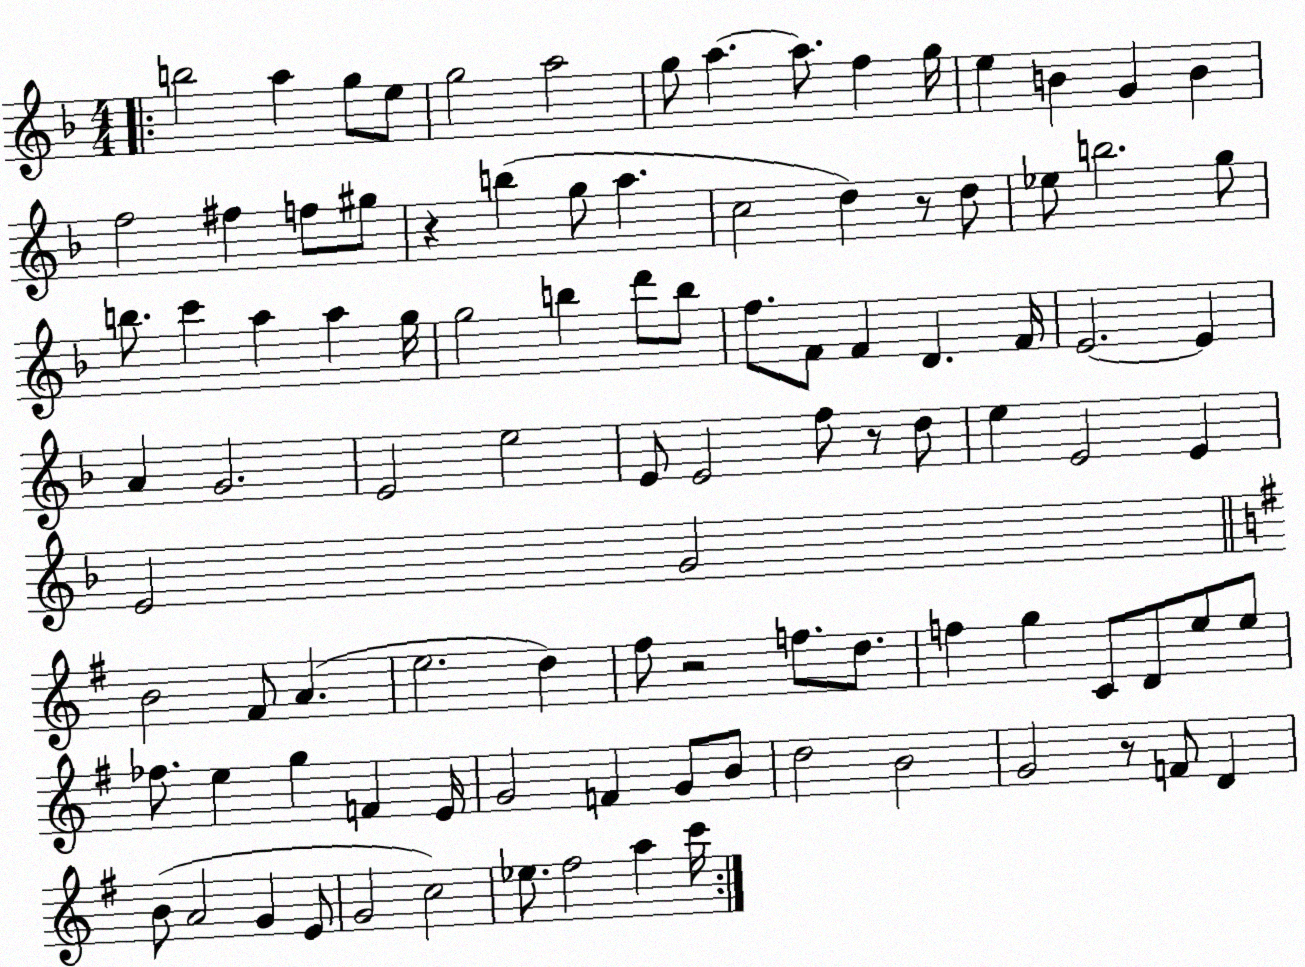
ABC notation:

X:1
T:
M:4/4
L:1/8
K:F
|: =b4 a2 g e | g4 a4 | g a3- a3/2 f2 g/2 | e2 =B2 G2 =B2 |
f4 ^f2 =f ^g | z2 (=b2 g a3 | c4 d2) z d | _e =b6 g |
=b3/2 c'2 a2 a2 g/2 | g4 =b2 d' =b | f3/2 F F2 D3 F/2 | E6- E2 |
A2 G6 | E4 e4 | E E4 f z d | e2 E4 E2 |
E4 G4 ||
K:Em
B4 F (A3 | e6 d2) | f z4 =f3/2 d3/2 | =f2 g2 C D e e |
_f3/2 e2 g2 =F2 E/2 | G4 =F2 G B | d4 B4 | G4 z =F D2 |
(B A4 G2 E | G4 c4) | _e3/2 f4 a2 c'/2 :|